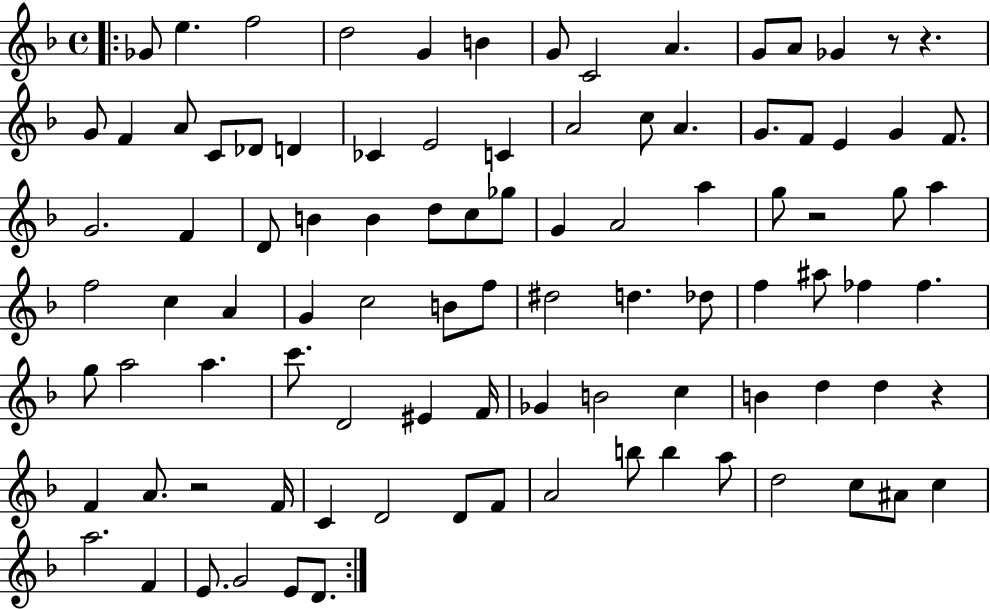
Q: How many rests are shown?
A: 5